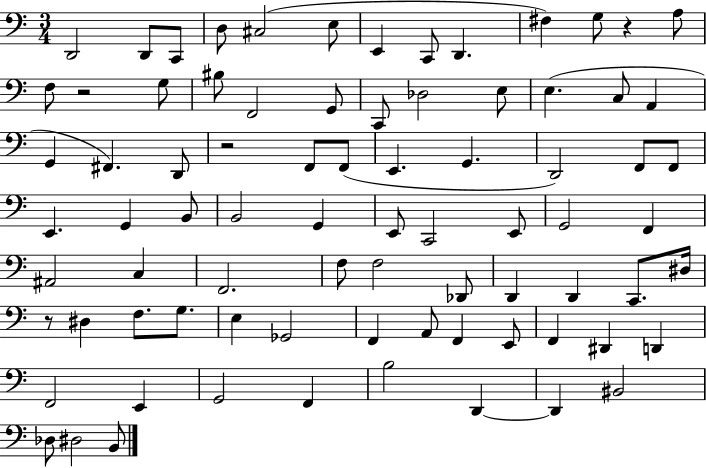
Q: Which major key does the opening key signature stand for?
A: C major